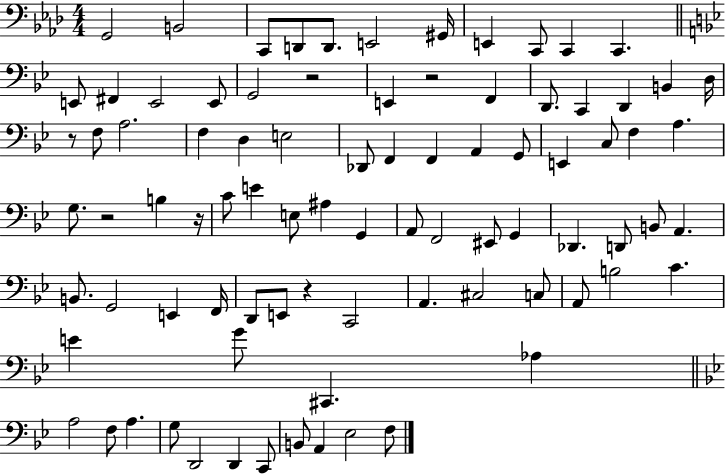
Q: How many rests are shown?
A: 6